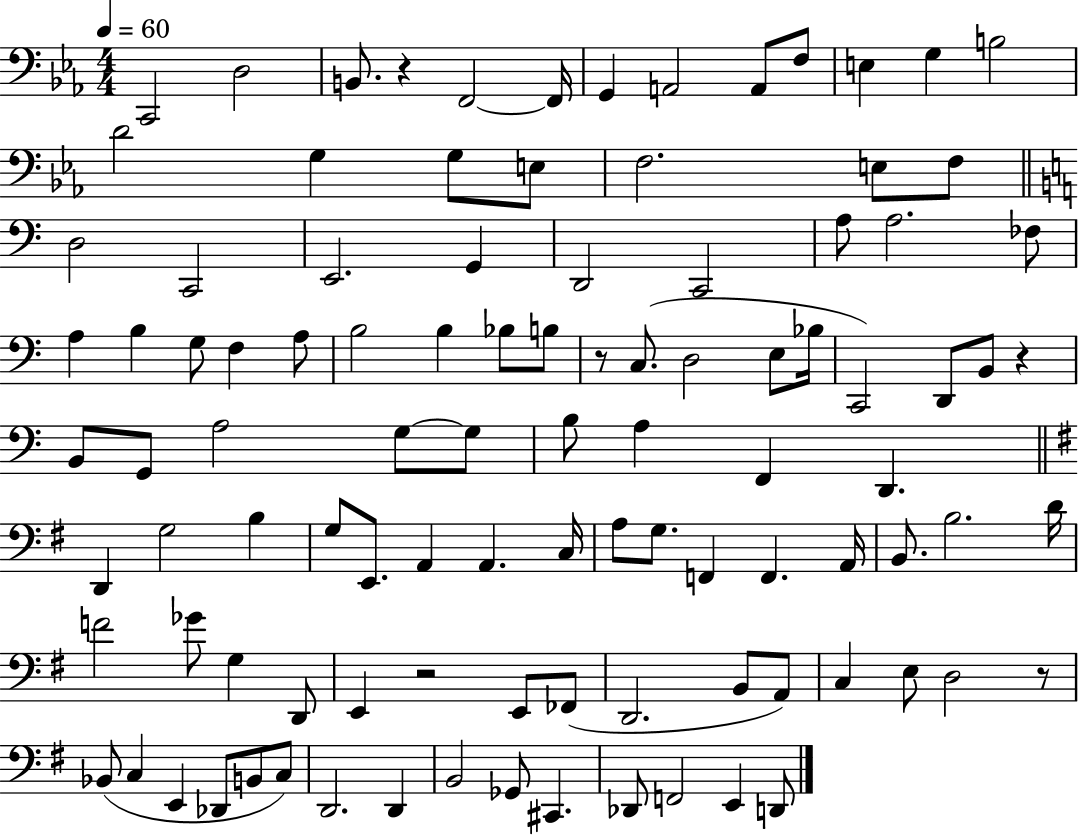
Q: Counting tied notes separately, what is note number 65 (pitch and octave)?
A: F2